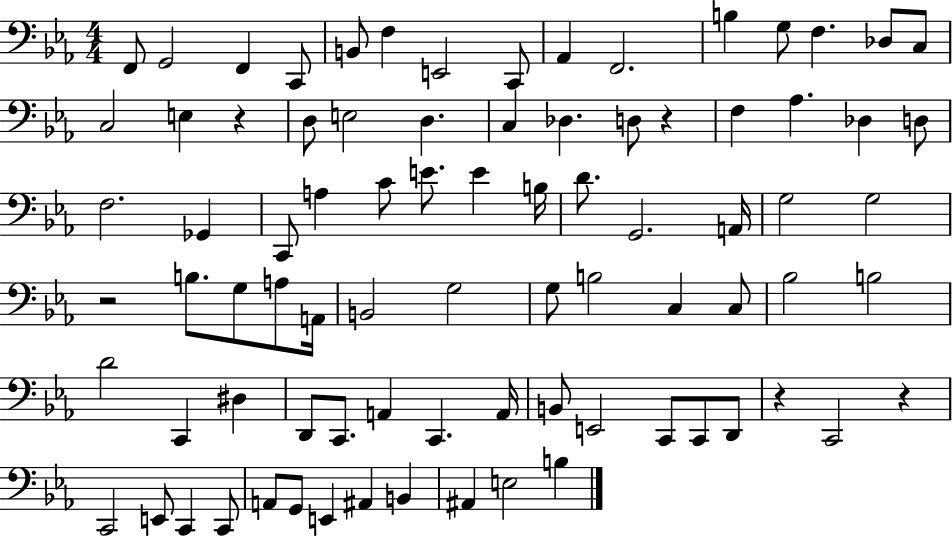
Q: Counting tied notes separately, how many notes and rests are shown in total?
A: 83